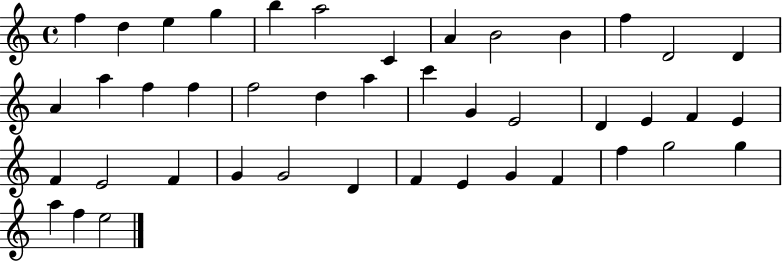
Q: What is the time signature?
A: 4/4